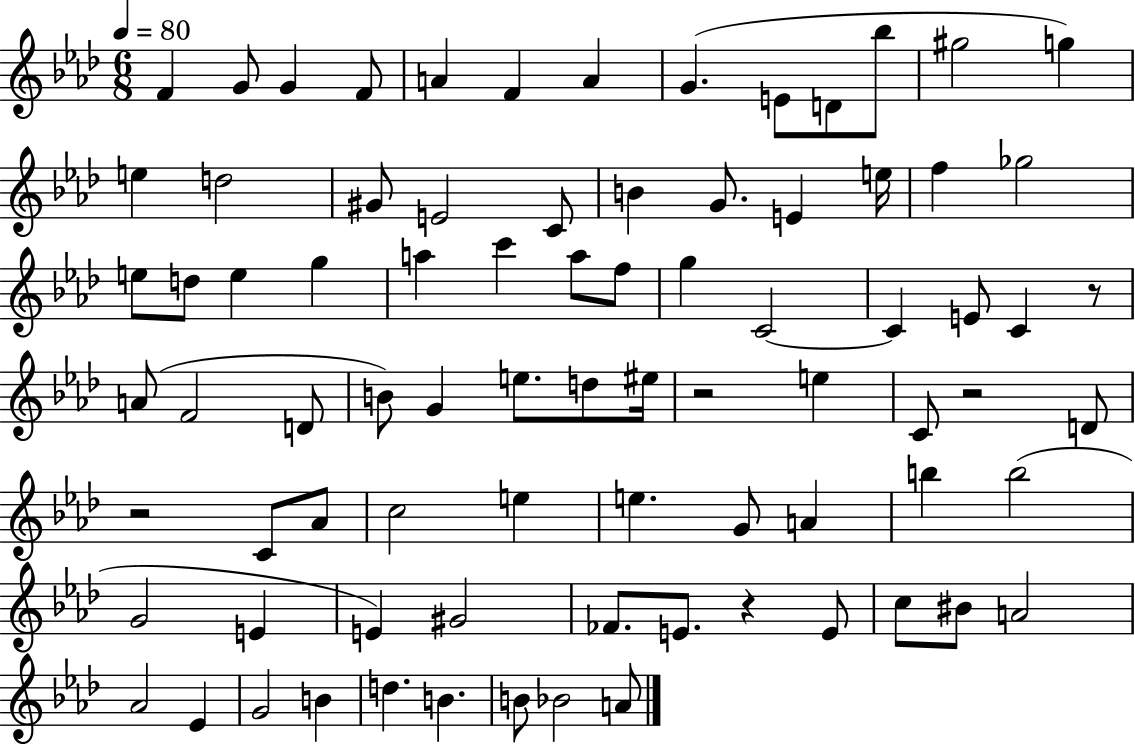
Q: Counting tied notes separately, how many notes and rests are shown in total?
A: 81